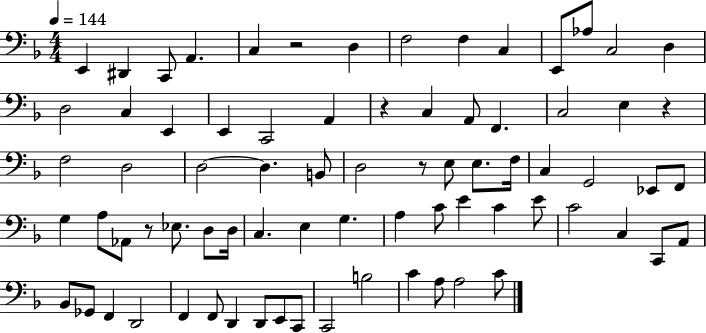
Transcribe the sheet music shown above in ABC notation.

X:1
T:
M:4/4
L:1/8
Q:1/4=144
K:F clef=bass
E,,2 ^D,,2 C,, A,,3 | C,2 z4 D,2 | F,4 F,2 C,2 | E,, _A, C,4 D,2 |
D,4 C,2 E,,2 | E,,2 C,,4 A,,2 | z2 C,2 A,, F,,3 | C,4 E,2 z2 |
F,4 D,4 | D,4- D,3 =B,, | D,4 z E, E,3/2 F,/2 | C,2 G,,4 _E,, F,, |
G,2 A, _A,, z _E,3/2 D, D,/2 | C,3 E,2 G,3 | A,2 C E2 C2 E | C4 C,2 C,, A,, |
B,, _G,, F,,2 D,,4 | F,,2 F,, D,,2 D,, E,, C,, | C,,4 =B,4 | C2 A, A,4 C |]